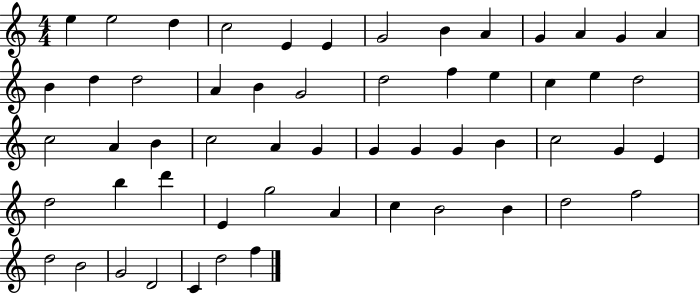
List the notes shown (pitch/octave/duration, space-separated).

E5/q E5/h D5/q C5/h E4/q E4/q G4/h B4/q A4/q G4/q A4/q G4/q A4/q B4/q D5/q D5/h A4/q B4/q G4/h D5/h F5/q E5/q C5/q E5/q D5/h C5/h A4/q B4/q C5/h A4/q G4/q G4/q G4/q G4/q B4/q C5/h G4/q E4/q D5/h B5/q D6/q E4/q G5/h A4/q C5/q B4/h B4/q D5/h F5/h D5/h B4/h G4/h D4/h C4/q D5/h F5/q